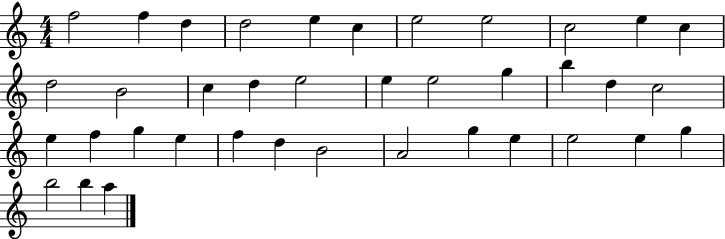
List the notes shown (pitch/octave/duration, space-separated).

F5/h F5/q D5/q D5/h E5/q C5/q E5/h E5/h C5/h E5/q C5/q D5/h B4/h C5/q D5/q E5/h E5/q E5/h G5/q B5/q D5/q C5/h E5/q F5/q G5/q E5/q F5/q D5/q B4/h A4/h G5/q E5/q E5/h E5/q G5/q B5/h B5/q A5/q